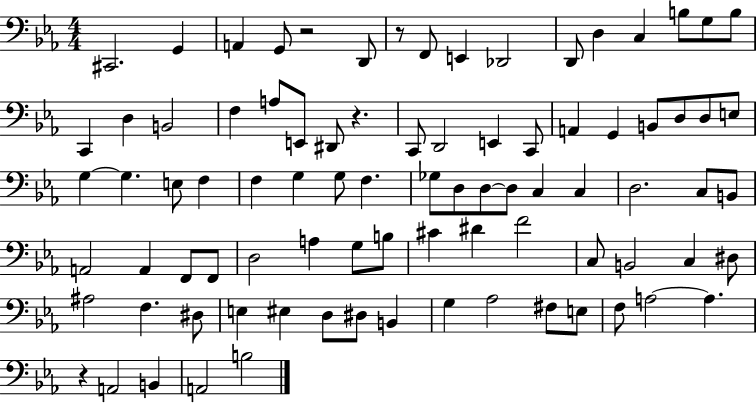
X:1
T:
M:4/4
L:1/8
K:Eb clef=bass
^C,,6 G,,2 | =A,,2 G,, z4 D,, | z F,, =E,,2 _D,,4 | D,, D,2 C,2 =B, G, =B, |
C,,2 D,2 =B,,4 | F,2 =A, =E,, ^D,, z3 | C,, D,,4 =E,,2 C,, | =A,,2 G,,2 =B,, D, D, =E, |
G,2- G,3 =E, F,2 | F,2 G,2 G, F,3 | _G, D, D,- D, C,2 C,2 | D,6 C, =B,, |
=A,,4 =A,,2 F,, F,, | D,4 =A,2 G, =B, | ^C2 ^D2 F4 | C, =B,,4 C,2 ^D, |
^A,4 F,3 ^D, | =E,2 ^E,2 D, ^D, =B,,2 | G,2 A,4 ^F, =E, | F, =A,4- =A,3 |
z2 =A,,4 =B,,2 | =A,,4 =B,4 |]